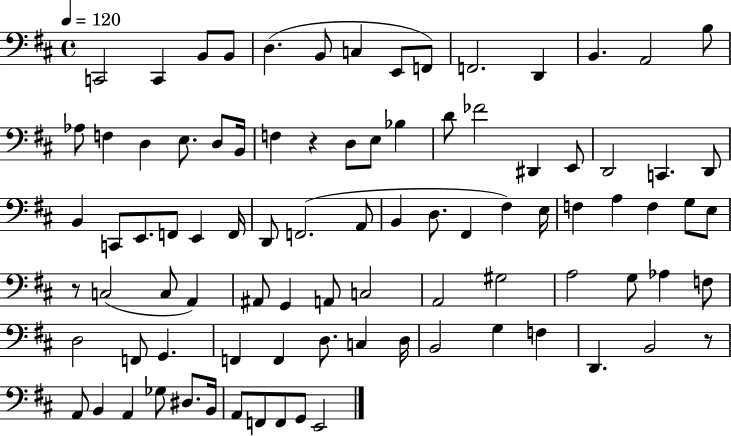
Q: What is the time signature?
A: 4/4